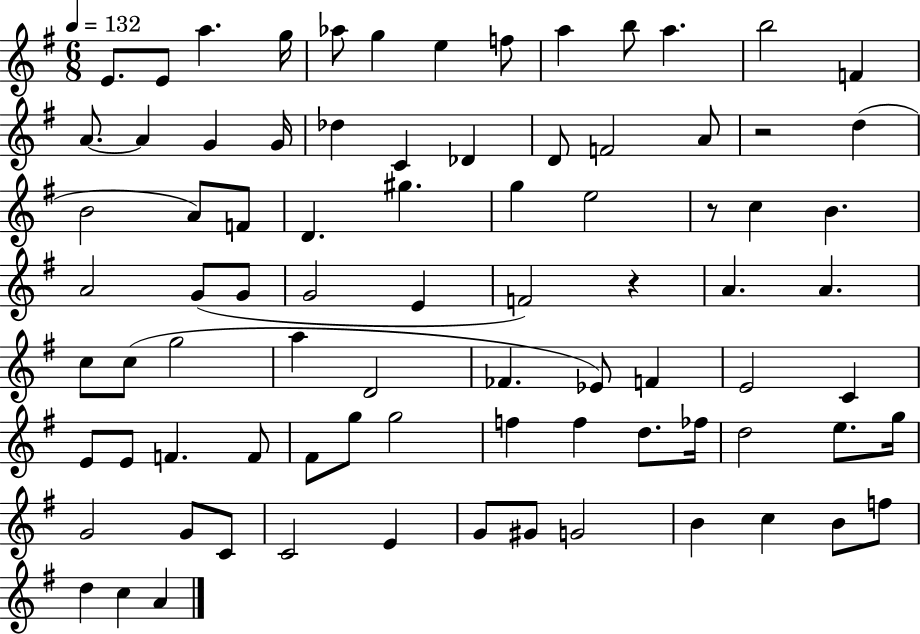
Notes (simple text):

E4/e. E4/e A5/q. G5/s Ab5/e G5/q E5/q F5/e A5/q B5/e A5/q. B5/h F4/q A4/e. A4/q G4/q G4/s Db5/q C4/q Db4/q D4/e F4/h A4/e R/h D5/q B4/h A4/e F4/e D4/q. G#5/q. G5/q E5/h R/e C5/q B4/q. A4/h G4/e G4/e G4/h E4/q F4/h R/q A4/q. A4/q. C5/e C5/e G5/h A5/q D4/h Fb4/q. Eb4/e F4/q E4/h C4/q E4/e E4/e F4/q. F4/e F#4/e G5/e G5/h F5/q F5/q D5/e. Fb5/s D5/h E5/e. G5/s G4/h G4/e C4/e C4/h E4/q G4/e G#4/e G4/h B4/q C5/q B4/e F5/e D5/q C5/q A4/q